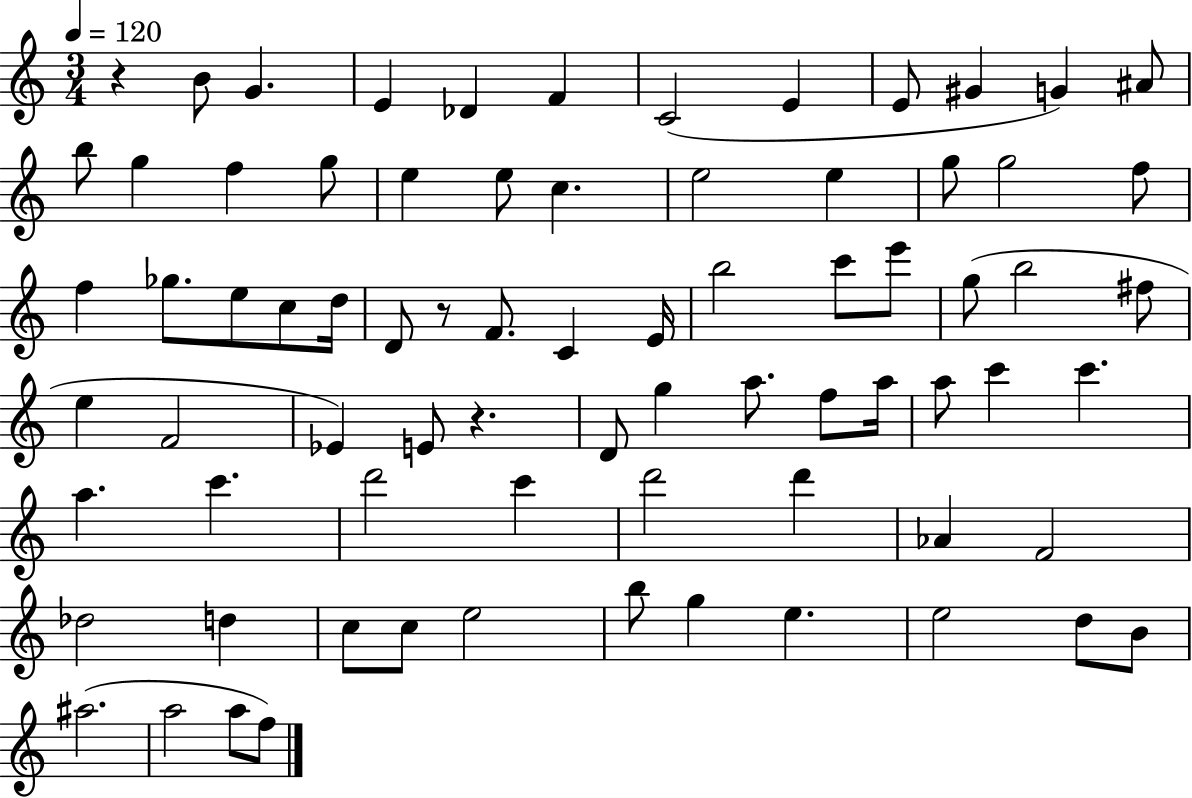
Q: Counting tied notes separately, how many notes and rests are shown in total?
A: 76